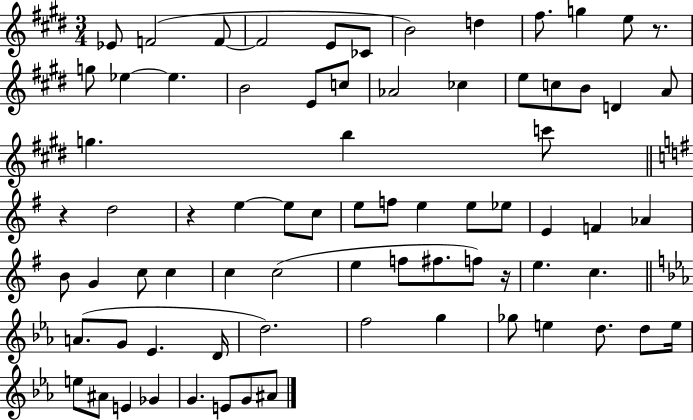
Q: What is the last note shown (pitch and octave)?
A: A#4